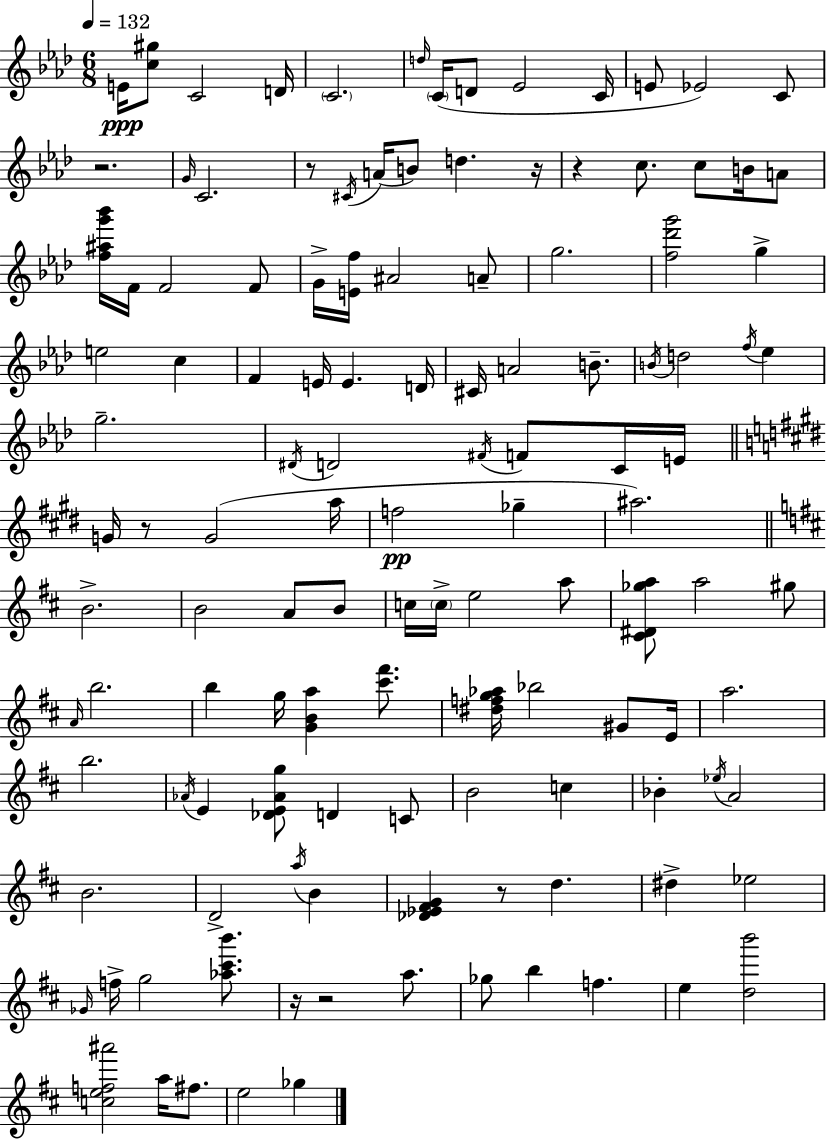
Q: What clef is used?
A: treble